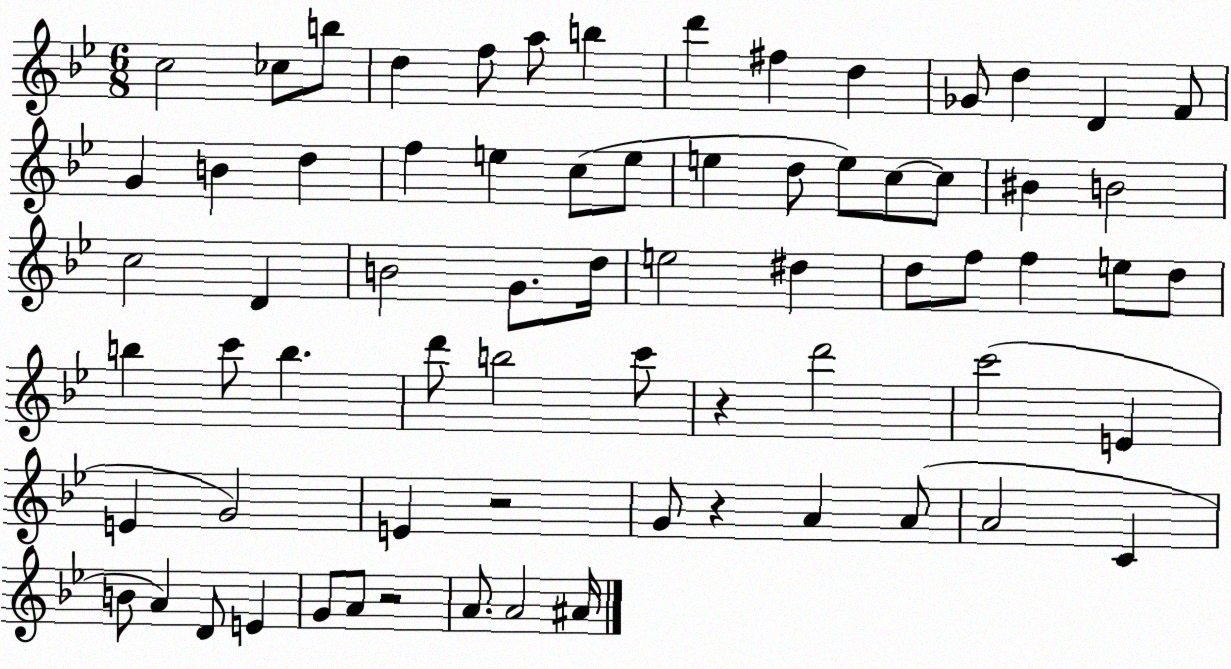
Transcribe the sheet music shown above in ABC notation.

X:1
T:
M:6/8
L:1/8
K:Bb
c4 _c =b | d2 f a =b2 | d'2 ^f2 d2 | _G d2 D2 F |
G2 =B2 d2 | f2 =e2 (c =e | =e2 d =e) c- c | ^B2 =B4 |
c4 D2 | =B4 G3/2 d/2 | =e4 ^d2 | d f f2 =e d |
=b2 c' =b3 | d' =b4 c' | z2 d'4 | (c'4 =E2 |
=E2 G4) | =E2 z4 | G z2 A2 (A | A4 C2 |
=B A2) D =E2 | G A z4 | A3/2 A4 ^A/2 |]